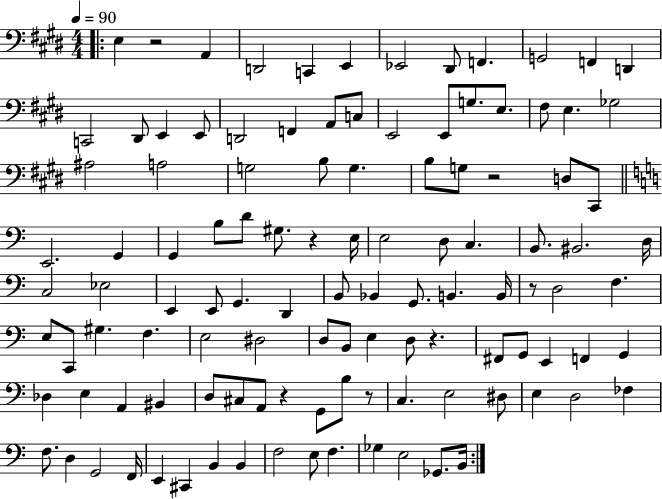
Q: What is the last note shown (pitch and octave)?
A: B2